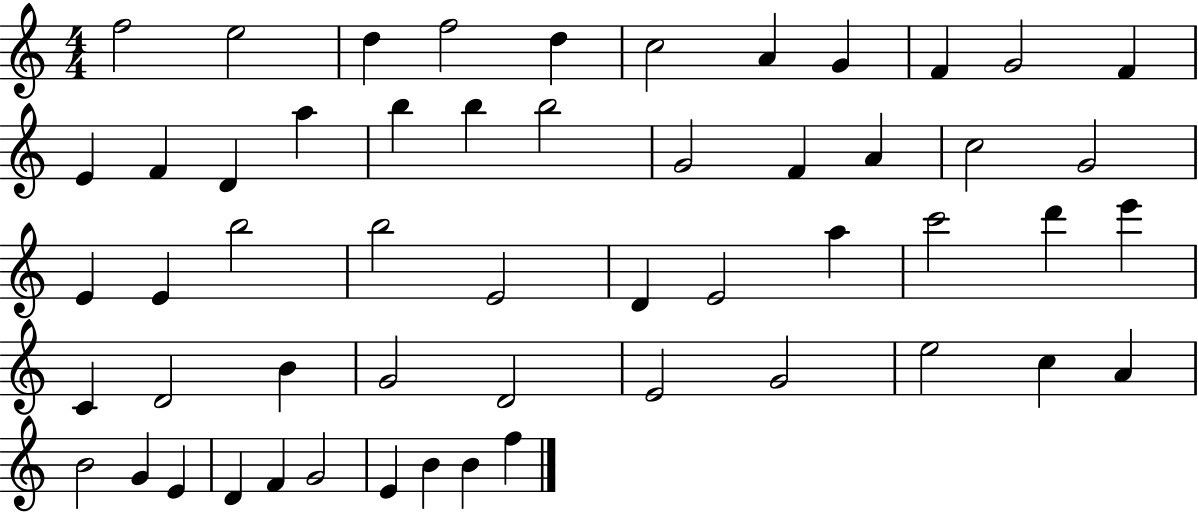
{
  \clef treble
  \numericTimeSignature
  \time 4/4
  \key c \major
  f''2 e''2 | d''4 f''2 d''4 | c''2 a'4 g'4 | f'4 g'2 f'4 | \break e'4 f'4 d'4 a''4 | b''4 b''4 b''2 | g'2 f'4 a'4 | c''2 g'2 | \break e'4 e'4 b''2 | b''2 e'2 | d'4 e'2 a''4 | c'''2 d'''4 e'''4 | \break c'4 d'2 b'4 | g'2 d'2 | e'2 g'2 | e''2 c''4 a'4 | \break b'2 g'4 e'4 | d'4 f'4 g'2 | e'4 b'4 b'4 f''4 | \bar "|."
}